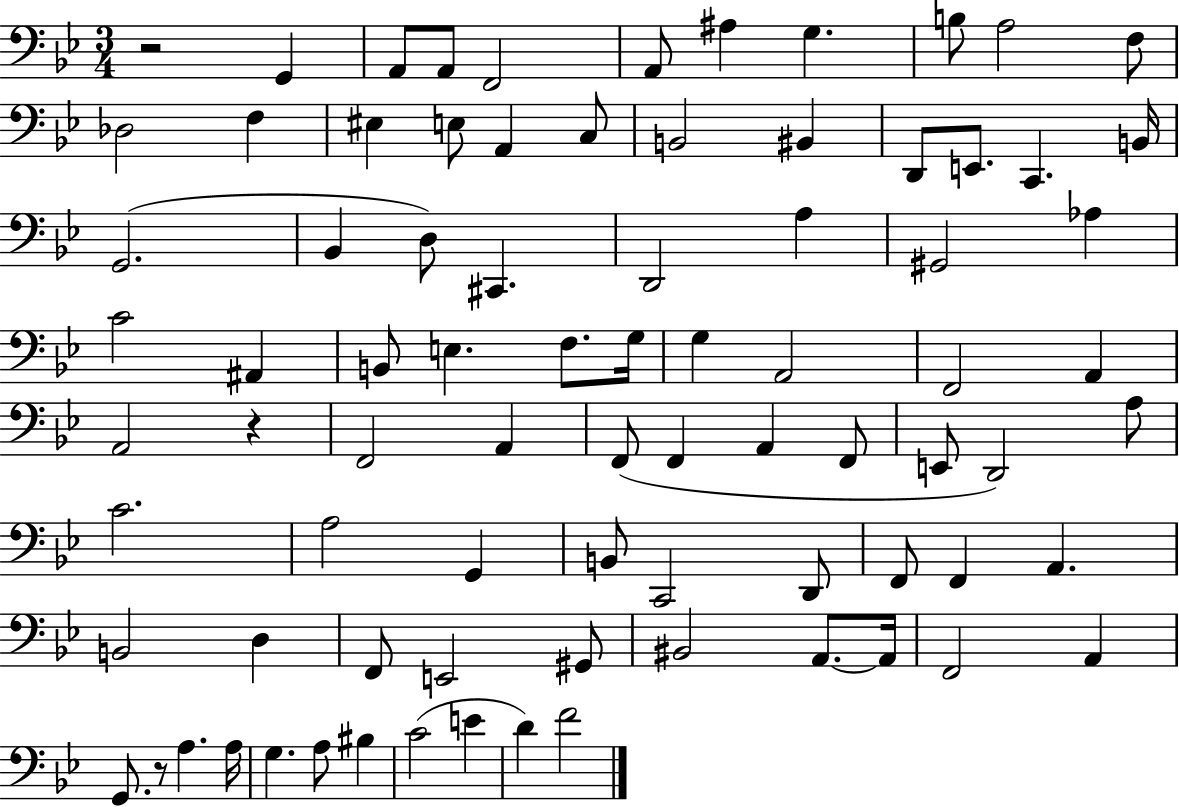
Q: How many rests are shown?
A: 3